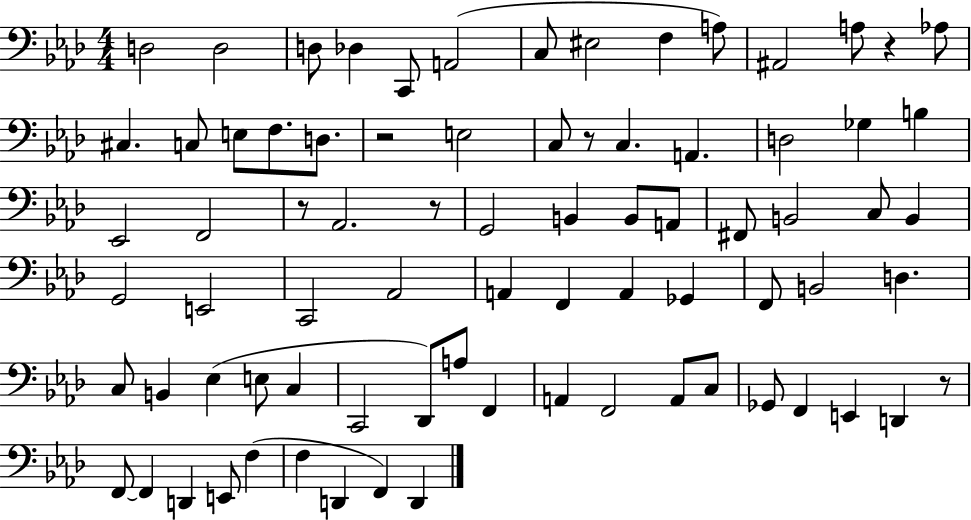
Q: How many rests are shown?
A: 6